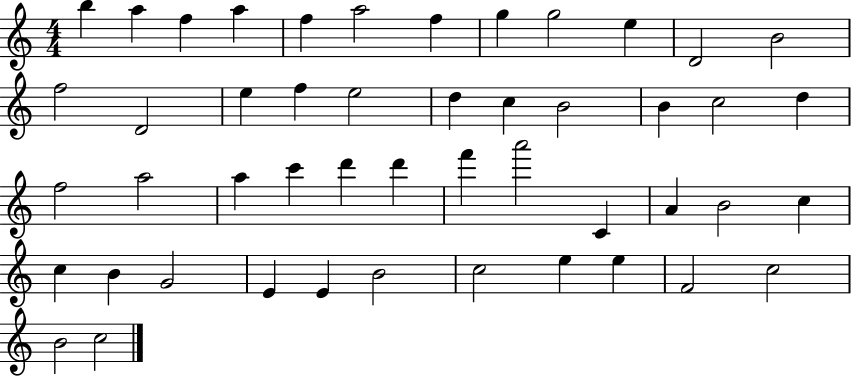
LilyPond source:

{
  \clef treble
  \numericTimeSignature
  \time 4/4
  \key c \major
  b''4 a''4 f''4 a''4 | f''4 a''2 f''4 | g''4 g''2 e''4 | d'2 b'2 | \break f''2 d'2 | e''4 f''4 e''2 | d''4 c''4 b'2 | b'4 c''2 d''4 | \break f''2 a''2 | a''4 c'''4 d'''4 d'''4 | f'''4 a'''2 c'4 | a'4 b'2 c''4 | \break c''4 b'4 g'2 | e'4 e'4 b'2 | c''2 e''4 e''4 | f'2 c''2 | \break b'2 c''2 | \bar "|."
}